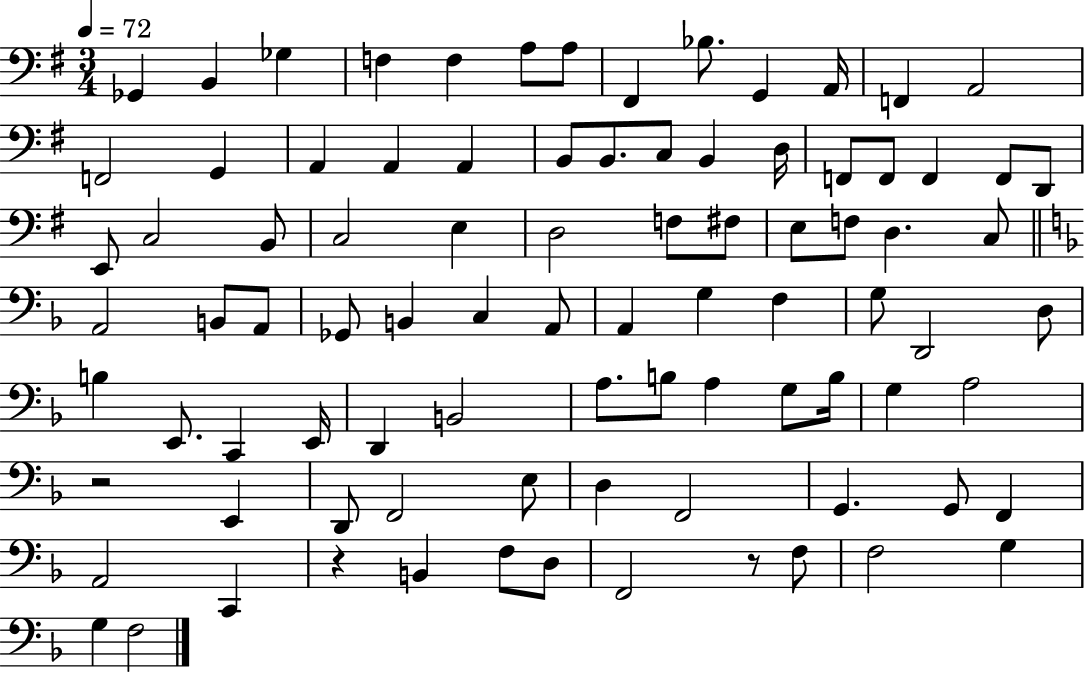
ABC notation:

X:1
T:
M:3/4
L:1/8
Q:1/4=72
K:G clef=bass
_G,,2 B,,2 _G,2 | =F,2 =F,2 A, A, | F,,2 _B,3/2 G,,2 A,,/2 | =F,,2 A,,4 |
=F,,4 G,,2 | A,,2 A,,2 A,,2 | B,, B,,3/2 C, B,,2 D,/2 | =F,, =F,, =F,,2 =F,, D,, |
E,, C,4 B,, | C,4 E,2 | D,4 =F, ^F, | E, =F, D,3 C, ||
K:Dm clef=bass
A,,4 =B,, A,, | _G,, =B,,2 C,2 A,, | A,,2 G,2 F,2 | G, D,,4 D, |
=B,2 E,,3/2 C,,2 E,,/2 | D,,2 =B,,4 | A,3/2 =B, A,2 G, =B,/2 | G,2 A,4 |
z4 E,,2 | D,, F,,4 E, | D,2 F,,4 | G,,3 G,, F,,2 |
A,,4 C,,2 | z2 =B,,2 F, D, | F,,4 z F, | F,4 G,2 |
G,2 F,4 |]